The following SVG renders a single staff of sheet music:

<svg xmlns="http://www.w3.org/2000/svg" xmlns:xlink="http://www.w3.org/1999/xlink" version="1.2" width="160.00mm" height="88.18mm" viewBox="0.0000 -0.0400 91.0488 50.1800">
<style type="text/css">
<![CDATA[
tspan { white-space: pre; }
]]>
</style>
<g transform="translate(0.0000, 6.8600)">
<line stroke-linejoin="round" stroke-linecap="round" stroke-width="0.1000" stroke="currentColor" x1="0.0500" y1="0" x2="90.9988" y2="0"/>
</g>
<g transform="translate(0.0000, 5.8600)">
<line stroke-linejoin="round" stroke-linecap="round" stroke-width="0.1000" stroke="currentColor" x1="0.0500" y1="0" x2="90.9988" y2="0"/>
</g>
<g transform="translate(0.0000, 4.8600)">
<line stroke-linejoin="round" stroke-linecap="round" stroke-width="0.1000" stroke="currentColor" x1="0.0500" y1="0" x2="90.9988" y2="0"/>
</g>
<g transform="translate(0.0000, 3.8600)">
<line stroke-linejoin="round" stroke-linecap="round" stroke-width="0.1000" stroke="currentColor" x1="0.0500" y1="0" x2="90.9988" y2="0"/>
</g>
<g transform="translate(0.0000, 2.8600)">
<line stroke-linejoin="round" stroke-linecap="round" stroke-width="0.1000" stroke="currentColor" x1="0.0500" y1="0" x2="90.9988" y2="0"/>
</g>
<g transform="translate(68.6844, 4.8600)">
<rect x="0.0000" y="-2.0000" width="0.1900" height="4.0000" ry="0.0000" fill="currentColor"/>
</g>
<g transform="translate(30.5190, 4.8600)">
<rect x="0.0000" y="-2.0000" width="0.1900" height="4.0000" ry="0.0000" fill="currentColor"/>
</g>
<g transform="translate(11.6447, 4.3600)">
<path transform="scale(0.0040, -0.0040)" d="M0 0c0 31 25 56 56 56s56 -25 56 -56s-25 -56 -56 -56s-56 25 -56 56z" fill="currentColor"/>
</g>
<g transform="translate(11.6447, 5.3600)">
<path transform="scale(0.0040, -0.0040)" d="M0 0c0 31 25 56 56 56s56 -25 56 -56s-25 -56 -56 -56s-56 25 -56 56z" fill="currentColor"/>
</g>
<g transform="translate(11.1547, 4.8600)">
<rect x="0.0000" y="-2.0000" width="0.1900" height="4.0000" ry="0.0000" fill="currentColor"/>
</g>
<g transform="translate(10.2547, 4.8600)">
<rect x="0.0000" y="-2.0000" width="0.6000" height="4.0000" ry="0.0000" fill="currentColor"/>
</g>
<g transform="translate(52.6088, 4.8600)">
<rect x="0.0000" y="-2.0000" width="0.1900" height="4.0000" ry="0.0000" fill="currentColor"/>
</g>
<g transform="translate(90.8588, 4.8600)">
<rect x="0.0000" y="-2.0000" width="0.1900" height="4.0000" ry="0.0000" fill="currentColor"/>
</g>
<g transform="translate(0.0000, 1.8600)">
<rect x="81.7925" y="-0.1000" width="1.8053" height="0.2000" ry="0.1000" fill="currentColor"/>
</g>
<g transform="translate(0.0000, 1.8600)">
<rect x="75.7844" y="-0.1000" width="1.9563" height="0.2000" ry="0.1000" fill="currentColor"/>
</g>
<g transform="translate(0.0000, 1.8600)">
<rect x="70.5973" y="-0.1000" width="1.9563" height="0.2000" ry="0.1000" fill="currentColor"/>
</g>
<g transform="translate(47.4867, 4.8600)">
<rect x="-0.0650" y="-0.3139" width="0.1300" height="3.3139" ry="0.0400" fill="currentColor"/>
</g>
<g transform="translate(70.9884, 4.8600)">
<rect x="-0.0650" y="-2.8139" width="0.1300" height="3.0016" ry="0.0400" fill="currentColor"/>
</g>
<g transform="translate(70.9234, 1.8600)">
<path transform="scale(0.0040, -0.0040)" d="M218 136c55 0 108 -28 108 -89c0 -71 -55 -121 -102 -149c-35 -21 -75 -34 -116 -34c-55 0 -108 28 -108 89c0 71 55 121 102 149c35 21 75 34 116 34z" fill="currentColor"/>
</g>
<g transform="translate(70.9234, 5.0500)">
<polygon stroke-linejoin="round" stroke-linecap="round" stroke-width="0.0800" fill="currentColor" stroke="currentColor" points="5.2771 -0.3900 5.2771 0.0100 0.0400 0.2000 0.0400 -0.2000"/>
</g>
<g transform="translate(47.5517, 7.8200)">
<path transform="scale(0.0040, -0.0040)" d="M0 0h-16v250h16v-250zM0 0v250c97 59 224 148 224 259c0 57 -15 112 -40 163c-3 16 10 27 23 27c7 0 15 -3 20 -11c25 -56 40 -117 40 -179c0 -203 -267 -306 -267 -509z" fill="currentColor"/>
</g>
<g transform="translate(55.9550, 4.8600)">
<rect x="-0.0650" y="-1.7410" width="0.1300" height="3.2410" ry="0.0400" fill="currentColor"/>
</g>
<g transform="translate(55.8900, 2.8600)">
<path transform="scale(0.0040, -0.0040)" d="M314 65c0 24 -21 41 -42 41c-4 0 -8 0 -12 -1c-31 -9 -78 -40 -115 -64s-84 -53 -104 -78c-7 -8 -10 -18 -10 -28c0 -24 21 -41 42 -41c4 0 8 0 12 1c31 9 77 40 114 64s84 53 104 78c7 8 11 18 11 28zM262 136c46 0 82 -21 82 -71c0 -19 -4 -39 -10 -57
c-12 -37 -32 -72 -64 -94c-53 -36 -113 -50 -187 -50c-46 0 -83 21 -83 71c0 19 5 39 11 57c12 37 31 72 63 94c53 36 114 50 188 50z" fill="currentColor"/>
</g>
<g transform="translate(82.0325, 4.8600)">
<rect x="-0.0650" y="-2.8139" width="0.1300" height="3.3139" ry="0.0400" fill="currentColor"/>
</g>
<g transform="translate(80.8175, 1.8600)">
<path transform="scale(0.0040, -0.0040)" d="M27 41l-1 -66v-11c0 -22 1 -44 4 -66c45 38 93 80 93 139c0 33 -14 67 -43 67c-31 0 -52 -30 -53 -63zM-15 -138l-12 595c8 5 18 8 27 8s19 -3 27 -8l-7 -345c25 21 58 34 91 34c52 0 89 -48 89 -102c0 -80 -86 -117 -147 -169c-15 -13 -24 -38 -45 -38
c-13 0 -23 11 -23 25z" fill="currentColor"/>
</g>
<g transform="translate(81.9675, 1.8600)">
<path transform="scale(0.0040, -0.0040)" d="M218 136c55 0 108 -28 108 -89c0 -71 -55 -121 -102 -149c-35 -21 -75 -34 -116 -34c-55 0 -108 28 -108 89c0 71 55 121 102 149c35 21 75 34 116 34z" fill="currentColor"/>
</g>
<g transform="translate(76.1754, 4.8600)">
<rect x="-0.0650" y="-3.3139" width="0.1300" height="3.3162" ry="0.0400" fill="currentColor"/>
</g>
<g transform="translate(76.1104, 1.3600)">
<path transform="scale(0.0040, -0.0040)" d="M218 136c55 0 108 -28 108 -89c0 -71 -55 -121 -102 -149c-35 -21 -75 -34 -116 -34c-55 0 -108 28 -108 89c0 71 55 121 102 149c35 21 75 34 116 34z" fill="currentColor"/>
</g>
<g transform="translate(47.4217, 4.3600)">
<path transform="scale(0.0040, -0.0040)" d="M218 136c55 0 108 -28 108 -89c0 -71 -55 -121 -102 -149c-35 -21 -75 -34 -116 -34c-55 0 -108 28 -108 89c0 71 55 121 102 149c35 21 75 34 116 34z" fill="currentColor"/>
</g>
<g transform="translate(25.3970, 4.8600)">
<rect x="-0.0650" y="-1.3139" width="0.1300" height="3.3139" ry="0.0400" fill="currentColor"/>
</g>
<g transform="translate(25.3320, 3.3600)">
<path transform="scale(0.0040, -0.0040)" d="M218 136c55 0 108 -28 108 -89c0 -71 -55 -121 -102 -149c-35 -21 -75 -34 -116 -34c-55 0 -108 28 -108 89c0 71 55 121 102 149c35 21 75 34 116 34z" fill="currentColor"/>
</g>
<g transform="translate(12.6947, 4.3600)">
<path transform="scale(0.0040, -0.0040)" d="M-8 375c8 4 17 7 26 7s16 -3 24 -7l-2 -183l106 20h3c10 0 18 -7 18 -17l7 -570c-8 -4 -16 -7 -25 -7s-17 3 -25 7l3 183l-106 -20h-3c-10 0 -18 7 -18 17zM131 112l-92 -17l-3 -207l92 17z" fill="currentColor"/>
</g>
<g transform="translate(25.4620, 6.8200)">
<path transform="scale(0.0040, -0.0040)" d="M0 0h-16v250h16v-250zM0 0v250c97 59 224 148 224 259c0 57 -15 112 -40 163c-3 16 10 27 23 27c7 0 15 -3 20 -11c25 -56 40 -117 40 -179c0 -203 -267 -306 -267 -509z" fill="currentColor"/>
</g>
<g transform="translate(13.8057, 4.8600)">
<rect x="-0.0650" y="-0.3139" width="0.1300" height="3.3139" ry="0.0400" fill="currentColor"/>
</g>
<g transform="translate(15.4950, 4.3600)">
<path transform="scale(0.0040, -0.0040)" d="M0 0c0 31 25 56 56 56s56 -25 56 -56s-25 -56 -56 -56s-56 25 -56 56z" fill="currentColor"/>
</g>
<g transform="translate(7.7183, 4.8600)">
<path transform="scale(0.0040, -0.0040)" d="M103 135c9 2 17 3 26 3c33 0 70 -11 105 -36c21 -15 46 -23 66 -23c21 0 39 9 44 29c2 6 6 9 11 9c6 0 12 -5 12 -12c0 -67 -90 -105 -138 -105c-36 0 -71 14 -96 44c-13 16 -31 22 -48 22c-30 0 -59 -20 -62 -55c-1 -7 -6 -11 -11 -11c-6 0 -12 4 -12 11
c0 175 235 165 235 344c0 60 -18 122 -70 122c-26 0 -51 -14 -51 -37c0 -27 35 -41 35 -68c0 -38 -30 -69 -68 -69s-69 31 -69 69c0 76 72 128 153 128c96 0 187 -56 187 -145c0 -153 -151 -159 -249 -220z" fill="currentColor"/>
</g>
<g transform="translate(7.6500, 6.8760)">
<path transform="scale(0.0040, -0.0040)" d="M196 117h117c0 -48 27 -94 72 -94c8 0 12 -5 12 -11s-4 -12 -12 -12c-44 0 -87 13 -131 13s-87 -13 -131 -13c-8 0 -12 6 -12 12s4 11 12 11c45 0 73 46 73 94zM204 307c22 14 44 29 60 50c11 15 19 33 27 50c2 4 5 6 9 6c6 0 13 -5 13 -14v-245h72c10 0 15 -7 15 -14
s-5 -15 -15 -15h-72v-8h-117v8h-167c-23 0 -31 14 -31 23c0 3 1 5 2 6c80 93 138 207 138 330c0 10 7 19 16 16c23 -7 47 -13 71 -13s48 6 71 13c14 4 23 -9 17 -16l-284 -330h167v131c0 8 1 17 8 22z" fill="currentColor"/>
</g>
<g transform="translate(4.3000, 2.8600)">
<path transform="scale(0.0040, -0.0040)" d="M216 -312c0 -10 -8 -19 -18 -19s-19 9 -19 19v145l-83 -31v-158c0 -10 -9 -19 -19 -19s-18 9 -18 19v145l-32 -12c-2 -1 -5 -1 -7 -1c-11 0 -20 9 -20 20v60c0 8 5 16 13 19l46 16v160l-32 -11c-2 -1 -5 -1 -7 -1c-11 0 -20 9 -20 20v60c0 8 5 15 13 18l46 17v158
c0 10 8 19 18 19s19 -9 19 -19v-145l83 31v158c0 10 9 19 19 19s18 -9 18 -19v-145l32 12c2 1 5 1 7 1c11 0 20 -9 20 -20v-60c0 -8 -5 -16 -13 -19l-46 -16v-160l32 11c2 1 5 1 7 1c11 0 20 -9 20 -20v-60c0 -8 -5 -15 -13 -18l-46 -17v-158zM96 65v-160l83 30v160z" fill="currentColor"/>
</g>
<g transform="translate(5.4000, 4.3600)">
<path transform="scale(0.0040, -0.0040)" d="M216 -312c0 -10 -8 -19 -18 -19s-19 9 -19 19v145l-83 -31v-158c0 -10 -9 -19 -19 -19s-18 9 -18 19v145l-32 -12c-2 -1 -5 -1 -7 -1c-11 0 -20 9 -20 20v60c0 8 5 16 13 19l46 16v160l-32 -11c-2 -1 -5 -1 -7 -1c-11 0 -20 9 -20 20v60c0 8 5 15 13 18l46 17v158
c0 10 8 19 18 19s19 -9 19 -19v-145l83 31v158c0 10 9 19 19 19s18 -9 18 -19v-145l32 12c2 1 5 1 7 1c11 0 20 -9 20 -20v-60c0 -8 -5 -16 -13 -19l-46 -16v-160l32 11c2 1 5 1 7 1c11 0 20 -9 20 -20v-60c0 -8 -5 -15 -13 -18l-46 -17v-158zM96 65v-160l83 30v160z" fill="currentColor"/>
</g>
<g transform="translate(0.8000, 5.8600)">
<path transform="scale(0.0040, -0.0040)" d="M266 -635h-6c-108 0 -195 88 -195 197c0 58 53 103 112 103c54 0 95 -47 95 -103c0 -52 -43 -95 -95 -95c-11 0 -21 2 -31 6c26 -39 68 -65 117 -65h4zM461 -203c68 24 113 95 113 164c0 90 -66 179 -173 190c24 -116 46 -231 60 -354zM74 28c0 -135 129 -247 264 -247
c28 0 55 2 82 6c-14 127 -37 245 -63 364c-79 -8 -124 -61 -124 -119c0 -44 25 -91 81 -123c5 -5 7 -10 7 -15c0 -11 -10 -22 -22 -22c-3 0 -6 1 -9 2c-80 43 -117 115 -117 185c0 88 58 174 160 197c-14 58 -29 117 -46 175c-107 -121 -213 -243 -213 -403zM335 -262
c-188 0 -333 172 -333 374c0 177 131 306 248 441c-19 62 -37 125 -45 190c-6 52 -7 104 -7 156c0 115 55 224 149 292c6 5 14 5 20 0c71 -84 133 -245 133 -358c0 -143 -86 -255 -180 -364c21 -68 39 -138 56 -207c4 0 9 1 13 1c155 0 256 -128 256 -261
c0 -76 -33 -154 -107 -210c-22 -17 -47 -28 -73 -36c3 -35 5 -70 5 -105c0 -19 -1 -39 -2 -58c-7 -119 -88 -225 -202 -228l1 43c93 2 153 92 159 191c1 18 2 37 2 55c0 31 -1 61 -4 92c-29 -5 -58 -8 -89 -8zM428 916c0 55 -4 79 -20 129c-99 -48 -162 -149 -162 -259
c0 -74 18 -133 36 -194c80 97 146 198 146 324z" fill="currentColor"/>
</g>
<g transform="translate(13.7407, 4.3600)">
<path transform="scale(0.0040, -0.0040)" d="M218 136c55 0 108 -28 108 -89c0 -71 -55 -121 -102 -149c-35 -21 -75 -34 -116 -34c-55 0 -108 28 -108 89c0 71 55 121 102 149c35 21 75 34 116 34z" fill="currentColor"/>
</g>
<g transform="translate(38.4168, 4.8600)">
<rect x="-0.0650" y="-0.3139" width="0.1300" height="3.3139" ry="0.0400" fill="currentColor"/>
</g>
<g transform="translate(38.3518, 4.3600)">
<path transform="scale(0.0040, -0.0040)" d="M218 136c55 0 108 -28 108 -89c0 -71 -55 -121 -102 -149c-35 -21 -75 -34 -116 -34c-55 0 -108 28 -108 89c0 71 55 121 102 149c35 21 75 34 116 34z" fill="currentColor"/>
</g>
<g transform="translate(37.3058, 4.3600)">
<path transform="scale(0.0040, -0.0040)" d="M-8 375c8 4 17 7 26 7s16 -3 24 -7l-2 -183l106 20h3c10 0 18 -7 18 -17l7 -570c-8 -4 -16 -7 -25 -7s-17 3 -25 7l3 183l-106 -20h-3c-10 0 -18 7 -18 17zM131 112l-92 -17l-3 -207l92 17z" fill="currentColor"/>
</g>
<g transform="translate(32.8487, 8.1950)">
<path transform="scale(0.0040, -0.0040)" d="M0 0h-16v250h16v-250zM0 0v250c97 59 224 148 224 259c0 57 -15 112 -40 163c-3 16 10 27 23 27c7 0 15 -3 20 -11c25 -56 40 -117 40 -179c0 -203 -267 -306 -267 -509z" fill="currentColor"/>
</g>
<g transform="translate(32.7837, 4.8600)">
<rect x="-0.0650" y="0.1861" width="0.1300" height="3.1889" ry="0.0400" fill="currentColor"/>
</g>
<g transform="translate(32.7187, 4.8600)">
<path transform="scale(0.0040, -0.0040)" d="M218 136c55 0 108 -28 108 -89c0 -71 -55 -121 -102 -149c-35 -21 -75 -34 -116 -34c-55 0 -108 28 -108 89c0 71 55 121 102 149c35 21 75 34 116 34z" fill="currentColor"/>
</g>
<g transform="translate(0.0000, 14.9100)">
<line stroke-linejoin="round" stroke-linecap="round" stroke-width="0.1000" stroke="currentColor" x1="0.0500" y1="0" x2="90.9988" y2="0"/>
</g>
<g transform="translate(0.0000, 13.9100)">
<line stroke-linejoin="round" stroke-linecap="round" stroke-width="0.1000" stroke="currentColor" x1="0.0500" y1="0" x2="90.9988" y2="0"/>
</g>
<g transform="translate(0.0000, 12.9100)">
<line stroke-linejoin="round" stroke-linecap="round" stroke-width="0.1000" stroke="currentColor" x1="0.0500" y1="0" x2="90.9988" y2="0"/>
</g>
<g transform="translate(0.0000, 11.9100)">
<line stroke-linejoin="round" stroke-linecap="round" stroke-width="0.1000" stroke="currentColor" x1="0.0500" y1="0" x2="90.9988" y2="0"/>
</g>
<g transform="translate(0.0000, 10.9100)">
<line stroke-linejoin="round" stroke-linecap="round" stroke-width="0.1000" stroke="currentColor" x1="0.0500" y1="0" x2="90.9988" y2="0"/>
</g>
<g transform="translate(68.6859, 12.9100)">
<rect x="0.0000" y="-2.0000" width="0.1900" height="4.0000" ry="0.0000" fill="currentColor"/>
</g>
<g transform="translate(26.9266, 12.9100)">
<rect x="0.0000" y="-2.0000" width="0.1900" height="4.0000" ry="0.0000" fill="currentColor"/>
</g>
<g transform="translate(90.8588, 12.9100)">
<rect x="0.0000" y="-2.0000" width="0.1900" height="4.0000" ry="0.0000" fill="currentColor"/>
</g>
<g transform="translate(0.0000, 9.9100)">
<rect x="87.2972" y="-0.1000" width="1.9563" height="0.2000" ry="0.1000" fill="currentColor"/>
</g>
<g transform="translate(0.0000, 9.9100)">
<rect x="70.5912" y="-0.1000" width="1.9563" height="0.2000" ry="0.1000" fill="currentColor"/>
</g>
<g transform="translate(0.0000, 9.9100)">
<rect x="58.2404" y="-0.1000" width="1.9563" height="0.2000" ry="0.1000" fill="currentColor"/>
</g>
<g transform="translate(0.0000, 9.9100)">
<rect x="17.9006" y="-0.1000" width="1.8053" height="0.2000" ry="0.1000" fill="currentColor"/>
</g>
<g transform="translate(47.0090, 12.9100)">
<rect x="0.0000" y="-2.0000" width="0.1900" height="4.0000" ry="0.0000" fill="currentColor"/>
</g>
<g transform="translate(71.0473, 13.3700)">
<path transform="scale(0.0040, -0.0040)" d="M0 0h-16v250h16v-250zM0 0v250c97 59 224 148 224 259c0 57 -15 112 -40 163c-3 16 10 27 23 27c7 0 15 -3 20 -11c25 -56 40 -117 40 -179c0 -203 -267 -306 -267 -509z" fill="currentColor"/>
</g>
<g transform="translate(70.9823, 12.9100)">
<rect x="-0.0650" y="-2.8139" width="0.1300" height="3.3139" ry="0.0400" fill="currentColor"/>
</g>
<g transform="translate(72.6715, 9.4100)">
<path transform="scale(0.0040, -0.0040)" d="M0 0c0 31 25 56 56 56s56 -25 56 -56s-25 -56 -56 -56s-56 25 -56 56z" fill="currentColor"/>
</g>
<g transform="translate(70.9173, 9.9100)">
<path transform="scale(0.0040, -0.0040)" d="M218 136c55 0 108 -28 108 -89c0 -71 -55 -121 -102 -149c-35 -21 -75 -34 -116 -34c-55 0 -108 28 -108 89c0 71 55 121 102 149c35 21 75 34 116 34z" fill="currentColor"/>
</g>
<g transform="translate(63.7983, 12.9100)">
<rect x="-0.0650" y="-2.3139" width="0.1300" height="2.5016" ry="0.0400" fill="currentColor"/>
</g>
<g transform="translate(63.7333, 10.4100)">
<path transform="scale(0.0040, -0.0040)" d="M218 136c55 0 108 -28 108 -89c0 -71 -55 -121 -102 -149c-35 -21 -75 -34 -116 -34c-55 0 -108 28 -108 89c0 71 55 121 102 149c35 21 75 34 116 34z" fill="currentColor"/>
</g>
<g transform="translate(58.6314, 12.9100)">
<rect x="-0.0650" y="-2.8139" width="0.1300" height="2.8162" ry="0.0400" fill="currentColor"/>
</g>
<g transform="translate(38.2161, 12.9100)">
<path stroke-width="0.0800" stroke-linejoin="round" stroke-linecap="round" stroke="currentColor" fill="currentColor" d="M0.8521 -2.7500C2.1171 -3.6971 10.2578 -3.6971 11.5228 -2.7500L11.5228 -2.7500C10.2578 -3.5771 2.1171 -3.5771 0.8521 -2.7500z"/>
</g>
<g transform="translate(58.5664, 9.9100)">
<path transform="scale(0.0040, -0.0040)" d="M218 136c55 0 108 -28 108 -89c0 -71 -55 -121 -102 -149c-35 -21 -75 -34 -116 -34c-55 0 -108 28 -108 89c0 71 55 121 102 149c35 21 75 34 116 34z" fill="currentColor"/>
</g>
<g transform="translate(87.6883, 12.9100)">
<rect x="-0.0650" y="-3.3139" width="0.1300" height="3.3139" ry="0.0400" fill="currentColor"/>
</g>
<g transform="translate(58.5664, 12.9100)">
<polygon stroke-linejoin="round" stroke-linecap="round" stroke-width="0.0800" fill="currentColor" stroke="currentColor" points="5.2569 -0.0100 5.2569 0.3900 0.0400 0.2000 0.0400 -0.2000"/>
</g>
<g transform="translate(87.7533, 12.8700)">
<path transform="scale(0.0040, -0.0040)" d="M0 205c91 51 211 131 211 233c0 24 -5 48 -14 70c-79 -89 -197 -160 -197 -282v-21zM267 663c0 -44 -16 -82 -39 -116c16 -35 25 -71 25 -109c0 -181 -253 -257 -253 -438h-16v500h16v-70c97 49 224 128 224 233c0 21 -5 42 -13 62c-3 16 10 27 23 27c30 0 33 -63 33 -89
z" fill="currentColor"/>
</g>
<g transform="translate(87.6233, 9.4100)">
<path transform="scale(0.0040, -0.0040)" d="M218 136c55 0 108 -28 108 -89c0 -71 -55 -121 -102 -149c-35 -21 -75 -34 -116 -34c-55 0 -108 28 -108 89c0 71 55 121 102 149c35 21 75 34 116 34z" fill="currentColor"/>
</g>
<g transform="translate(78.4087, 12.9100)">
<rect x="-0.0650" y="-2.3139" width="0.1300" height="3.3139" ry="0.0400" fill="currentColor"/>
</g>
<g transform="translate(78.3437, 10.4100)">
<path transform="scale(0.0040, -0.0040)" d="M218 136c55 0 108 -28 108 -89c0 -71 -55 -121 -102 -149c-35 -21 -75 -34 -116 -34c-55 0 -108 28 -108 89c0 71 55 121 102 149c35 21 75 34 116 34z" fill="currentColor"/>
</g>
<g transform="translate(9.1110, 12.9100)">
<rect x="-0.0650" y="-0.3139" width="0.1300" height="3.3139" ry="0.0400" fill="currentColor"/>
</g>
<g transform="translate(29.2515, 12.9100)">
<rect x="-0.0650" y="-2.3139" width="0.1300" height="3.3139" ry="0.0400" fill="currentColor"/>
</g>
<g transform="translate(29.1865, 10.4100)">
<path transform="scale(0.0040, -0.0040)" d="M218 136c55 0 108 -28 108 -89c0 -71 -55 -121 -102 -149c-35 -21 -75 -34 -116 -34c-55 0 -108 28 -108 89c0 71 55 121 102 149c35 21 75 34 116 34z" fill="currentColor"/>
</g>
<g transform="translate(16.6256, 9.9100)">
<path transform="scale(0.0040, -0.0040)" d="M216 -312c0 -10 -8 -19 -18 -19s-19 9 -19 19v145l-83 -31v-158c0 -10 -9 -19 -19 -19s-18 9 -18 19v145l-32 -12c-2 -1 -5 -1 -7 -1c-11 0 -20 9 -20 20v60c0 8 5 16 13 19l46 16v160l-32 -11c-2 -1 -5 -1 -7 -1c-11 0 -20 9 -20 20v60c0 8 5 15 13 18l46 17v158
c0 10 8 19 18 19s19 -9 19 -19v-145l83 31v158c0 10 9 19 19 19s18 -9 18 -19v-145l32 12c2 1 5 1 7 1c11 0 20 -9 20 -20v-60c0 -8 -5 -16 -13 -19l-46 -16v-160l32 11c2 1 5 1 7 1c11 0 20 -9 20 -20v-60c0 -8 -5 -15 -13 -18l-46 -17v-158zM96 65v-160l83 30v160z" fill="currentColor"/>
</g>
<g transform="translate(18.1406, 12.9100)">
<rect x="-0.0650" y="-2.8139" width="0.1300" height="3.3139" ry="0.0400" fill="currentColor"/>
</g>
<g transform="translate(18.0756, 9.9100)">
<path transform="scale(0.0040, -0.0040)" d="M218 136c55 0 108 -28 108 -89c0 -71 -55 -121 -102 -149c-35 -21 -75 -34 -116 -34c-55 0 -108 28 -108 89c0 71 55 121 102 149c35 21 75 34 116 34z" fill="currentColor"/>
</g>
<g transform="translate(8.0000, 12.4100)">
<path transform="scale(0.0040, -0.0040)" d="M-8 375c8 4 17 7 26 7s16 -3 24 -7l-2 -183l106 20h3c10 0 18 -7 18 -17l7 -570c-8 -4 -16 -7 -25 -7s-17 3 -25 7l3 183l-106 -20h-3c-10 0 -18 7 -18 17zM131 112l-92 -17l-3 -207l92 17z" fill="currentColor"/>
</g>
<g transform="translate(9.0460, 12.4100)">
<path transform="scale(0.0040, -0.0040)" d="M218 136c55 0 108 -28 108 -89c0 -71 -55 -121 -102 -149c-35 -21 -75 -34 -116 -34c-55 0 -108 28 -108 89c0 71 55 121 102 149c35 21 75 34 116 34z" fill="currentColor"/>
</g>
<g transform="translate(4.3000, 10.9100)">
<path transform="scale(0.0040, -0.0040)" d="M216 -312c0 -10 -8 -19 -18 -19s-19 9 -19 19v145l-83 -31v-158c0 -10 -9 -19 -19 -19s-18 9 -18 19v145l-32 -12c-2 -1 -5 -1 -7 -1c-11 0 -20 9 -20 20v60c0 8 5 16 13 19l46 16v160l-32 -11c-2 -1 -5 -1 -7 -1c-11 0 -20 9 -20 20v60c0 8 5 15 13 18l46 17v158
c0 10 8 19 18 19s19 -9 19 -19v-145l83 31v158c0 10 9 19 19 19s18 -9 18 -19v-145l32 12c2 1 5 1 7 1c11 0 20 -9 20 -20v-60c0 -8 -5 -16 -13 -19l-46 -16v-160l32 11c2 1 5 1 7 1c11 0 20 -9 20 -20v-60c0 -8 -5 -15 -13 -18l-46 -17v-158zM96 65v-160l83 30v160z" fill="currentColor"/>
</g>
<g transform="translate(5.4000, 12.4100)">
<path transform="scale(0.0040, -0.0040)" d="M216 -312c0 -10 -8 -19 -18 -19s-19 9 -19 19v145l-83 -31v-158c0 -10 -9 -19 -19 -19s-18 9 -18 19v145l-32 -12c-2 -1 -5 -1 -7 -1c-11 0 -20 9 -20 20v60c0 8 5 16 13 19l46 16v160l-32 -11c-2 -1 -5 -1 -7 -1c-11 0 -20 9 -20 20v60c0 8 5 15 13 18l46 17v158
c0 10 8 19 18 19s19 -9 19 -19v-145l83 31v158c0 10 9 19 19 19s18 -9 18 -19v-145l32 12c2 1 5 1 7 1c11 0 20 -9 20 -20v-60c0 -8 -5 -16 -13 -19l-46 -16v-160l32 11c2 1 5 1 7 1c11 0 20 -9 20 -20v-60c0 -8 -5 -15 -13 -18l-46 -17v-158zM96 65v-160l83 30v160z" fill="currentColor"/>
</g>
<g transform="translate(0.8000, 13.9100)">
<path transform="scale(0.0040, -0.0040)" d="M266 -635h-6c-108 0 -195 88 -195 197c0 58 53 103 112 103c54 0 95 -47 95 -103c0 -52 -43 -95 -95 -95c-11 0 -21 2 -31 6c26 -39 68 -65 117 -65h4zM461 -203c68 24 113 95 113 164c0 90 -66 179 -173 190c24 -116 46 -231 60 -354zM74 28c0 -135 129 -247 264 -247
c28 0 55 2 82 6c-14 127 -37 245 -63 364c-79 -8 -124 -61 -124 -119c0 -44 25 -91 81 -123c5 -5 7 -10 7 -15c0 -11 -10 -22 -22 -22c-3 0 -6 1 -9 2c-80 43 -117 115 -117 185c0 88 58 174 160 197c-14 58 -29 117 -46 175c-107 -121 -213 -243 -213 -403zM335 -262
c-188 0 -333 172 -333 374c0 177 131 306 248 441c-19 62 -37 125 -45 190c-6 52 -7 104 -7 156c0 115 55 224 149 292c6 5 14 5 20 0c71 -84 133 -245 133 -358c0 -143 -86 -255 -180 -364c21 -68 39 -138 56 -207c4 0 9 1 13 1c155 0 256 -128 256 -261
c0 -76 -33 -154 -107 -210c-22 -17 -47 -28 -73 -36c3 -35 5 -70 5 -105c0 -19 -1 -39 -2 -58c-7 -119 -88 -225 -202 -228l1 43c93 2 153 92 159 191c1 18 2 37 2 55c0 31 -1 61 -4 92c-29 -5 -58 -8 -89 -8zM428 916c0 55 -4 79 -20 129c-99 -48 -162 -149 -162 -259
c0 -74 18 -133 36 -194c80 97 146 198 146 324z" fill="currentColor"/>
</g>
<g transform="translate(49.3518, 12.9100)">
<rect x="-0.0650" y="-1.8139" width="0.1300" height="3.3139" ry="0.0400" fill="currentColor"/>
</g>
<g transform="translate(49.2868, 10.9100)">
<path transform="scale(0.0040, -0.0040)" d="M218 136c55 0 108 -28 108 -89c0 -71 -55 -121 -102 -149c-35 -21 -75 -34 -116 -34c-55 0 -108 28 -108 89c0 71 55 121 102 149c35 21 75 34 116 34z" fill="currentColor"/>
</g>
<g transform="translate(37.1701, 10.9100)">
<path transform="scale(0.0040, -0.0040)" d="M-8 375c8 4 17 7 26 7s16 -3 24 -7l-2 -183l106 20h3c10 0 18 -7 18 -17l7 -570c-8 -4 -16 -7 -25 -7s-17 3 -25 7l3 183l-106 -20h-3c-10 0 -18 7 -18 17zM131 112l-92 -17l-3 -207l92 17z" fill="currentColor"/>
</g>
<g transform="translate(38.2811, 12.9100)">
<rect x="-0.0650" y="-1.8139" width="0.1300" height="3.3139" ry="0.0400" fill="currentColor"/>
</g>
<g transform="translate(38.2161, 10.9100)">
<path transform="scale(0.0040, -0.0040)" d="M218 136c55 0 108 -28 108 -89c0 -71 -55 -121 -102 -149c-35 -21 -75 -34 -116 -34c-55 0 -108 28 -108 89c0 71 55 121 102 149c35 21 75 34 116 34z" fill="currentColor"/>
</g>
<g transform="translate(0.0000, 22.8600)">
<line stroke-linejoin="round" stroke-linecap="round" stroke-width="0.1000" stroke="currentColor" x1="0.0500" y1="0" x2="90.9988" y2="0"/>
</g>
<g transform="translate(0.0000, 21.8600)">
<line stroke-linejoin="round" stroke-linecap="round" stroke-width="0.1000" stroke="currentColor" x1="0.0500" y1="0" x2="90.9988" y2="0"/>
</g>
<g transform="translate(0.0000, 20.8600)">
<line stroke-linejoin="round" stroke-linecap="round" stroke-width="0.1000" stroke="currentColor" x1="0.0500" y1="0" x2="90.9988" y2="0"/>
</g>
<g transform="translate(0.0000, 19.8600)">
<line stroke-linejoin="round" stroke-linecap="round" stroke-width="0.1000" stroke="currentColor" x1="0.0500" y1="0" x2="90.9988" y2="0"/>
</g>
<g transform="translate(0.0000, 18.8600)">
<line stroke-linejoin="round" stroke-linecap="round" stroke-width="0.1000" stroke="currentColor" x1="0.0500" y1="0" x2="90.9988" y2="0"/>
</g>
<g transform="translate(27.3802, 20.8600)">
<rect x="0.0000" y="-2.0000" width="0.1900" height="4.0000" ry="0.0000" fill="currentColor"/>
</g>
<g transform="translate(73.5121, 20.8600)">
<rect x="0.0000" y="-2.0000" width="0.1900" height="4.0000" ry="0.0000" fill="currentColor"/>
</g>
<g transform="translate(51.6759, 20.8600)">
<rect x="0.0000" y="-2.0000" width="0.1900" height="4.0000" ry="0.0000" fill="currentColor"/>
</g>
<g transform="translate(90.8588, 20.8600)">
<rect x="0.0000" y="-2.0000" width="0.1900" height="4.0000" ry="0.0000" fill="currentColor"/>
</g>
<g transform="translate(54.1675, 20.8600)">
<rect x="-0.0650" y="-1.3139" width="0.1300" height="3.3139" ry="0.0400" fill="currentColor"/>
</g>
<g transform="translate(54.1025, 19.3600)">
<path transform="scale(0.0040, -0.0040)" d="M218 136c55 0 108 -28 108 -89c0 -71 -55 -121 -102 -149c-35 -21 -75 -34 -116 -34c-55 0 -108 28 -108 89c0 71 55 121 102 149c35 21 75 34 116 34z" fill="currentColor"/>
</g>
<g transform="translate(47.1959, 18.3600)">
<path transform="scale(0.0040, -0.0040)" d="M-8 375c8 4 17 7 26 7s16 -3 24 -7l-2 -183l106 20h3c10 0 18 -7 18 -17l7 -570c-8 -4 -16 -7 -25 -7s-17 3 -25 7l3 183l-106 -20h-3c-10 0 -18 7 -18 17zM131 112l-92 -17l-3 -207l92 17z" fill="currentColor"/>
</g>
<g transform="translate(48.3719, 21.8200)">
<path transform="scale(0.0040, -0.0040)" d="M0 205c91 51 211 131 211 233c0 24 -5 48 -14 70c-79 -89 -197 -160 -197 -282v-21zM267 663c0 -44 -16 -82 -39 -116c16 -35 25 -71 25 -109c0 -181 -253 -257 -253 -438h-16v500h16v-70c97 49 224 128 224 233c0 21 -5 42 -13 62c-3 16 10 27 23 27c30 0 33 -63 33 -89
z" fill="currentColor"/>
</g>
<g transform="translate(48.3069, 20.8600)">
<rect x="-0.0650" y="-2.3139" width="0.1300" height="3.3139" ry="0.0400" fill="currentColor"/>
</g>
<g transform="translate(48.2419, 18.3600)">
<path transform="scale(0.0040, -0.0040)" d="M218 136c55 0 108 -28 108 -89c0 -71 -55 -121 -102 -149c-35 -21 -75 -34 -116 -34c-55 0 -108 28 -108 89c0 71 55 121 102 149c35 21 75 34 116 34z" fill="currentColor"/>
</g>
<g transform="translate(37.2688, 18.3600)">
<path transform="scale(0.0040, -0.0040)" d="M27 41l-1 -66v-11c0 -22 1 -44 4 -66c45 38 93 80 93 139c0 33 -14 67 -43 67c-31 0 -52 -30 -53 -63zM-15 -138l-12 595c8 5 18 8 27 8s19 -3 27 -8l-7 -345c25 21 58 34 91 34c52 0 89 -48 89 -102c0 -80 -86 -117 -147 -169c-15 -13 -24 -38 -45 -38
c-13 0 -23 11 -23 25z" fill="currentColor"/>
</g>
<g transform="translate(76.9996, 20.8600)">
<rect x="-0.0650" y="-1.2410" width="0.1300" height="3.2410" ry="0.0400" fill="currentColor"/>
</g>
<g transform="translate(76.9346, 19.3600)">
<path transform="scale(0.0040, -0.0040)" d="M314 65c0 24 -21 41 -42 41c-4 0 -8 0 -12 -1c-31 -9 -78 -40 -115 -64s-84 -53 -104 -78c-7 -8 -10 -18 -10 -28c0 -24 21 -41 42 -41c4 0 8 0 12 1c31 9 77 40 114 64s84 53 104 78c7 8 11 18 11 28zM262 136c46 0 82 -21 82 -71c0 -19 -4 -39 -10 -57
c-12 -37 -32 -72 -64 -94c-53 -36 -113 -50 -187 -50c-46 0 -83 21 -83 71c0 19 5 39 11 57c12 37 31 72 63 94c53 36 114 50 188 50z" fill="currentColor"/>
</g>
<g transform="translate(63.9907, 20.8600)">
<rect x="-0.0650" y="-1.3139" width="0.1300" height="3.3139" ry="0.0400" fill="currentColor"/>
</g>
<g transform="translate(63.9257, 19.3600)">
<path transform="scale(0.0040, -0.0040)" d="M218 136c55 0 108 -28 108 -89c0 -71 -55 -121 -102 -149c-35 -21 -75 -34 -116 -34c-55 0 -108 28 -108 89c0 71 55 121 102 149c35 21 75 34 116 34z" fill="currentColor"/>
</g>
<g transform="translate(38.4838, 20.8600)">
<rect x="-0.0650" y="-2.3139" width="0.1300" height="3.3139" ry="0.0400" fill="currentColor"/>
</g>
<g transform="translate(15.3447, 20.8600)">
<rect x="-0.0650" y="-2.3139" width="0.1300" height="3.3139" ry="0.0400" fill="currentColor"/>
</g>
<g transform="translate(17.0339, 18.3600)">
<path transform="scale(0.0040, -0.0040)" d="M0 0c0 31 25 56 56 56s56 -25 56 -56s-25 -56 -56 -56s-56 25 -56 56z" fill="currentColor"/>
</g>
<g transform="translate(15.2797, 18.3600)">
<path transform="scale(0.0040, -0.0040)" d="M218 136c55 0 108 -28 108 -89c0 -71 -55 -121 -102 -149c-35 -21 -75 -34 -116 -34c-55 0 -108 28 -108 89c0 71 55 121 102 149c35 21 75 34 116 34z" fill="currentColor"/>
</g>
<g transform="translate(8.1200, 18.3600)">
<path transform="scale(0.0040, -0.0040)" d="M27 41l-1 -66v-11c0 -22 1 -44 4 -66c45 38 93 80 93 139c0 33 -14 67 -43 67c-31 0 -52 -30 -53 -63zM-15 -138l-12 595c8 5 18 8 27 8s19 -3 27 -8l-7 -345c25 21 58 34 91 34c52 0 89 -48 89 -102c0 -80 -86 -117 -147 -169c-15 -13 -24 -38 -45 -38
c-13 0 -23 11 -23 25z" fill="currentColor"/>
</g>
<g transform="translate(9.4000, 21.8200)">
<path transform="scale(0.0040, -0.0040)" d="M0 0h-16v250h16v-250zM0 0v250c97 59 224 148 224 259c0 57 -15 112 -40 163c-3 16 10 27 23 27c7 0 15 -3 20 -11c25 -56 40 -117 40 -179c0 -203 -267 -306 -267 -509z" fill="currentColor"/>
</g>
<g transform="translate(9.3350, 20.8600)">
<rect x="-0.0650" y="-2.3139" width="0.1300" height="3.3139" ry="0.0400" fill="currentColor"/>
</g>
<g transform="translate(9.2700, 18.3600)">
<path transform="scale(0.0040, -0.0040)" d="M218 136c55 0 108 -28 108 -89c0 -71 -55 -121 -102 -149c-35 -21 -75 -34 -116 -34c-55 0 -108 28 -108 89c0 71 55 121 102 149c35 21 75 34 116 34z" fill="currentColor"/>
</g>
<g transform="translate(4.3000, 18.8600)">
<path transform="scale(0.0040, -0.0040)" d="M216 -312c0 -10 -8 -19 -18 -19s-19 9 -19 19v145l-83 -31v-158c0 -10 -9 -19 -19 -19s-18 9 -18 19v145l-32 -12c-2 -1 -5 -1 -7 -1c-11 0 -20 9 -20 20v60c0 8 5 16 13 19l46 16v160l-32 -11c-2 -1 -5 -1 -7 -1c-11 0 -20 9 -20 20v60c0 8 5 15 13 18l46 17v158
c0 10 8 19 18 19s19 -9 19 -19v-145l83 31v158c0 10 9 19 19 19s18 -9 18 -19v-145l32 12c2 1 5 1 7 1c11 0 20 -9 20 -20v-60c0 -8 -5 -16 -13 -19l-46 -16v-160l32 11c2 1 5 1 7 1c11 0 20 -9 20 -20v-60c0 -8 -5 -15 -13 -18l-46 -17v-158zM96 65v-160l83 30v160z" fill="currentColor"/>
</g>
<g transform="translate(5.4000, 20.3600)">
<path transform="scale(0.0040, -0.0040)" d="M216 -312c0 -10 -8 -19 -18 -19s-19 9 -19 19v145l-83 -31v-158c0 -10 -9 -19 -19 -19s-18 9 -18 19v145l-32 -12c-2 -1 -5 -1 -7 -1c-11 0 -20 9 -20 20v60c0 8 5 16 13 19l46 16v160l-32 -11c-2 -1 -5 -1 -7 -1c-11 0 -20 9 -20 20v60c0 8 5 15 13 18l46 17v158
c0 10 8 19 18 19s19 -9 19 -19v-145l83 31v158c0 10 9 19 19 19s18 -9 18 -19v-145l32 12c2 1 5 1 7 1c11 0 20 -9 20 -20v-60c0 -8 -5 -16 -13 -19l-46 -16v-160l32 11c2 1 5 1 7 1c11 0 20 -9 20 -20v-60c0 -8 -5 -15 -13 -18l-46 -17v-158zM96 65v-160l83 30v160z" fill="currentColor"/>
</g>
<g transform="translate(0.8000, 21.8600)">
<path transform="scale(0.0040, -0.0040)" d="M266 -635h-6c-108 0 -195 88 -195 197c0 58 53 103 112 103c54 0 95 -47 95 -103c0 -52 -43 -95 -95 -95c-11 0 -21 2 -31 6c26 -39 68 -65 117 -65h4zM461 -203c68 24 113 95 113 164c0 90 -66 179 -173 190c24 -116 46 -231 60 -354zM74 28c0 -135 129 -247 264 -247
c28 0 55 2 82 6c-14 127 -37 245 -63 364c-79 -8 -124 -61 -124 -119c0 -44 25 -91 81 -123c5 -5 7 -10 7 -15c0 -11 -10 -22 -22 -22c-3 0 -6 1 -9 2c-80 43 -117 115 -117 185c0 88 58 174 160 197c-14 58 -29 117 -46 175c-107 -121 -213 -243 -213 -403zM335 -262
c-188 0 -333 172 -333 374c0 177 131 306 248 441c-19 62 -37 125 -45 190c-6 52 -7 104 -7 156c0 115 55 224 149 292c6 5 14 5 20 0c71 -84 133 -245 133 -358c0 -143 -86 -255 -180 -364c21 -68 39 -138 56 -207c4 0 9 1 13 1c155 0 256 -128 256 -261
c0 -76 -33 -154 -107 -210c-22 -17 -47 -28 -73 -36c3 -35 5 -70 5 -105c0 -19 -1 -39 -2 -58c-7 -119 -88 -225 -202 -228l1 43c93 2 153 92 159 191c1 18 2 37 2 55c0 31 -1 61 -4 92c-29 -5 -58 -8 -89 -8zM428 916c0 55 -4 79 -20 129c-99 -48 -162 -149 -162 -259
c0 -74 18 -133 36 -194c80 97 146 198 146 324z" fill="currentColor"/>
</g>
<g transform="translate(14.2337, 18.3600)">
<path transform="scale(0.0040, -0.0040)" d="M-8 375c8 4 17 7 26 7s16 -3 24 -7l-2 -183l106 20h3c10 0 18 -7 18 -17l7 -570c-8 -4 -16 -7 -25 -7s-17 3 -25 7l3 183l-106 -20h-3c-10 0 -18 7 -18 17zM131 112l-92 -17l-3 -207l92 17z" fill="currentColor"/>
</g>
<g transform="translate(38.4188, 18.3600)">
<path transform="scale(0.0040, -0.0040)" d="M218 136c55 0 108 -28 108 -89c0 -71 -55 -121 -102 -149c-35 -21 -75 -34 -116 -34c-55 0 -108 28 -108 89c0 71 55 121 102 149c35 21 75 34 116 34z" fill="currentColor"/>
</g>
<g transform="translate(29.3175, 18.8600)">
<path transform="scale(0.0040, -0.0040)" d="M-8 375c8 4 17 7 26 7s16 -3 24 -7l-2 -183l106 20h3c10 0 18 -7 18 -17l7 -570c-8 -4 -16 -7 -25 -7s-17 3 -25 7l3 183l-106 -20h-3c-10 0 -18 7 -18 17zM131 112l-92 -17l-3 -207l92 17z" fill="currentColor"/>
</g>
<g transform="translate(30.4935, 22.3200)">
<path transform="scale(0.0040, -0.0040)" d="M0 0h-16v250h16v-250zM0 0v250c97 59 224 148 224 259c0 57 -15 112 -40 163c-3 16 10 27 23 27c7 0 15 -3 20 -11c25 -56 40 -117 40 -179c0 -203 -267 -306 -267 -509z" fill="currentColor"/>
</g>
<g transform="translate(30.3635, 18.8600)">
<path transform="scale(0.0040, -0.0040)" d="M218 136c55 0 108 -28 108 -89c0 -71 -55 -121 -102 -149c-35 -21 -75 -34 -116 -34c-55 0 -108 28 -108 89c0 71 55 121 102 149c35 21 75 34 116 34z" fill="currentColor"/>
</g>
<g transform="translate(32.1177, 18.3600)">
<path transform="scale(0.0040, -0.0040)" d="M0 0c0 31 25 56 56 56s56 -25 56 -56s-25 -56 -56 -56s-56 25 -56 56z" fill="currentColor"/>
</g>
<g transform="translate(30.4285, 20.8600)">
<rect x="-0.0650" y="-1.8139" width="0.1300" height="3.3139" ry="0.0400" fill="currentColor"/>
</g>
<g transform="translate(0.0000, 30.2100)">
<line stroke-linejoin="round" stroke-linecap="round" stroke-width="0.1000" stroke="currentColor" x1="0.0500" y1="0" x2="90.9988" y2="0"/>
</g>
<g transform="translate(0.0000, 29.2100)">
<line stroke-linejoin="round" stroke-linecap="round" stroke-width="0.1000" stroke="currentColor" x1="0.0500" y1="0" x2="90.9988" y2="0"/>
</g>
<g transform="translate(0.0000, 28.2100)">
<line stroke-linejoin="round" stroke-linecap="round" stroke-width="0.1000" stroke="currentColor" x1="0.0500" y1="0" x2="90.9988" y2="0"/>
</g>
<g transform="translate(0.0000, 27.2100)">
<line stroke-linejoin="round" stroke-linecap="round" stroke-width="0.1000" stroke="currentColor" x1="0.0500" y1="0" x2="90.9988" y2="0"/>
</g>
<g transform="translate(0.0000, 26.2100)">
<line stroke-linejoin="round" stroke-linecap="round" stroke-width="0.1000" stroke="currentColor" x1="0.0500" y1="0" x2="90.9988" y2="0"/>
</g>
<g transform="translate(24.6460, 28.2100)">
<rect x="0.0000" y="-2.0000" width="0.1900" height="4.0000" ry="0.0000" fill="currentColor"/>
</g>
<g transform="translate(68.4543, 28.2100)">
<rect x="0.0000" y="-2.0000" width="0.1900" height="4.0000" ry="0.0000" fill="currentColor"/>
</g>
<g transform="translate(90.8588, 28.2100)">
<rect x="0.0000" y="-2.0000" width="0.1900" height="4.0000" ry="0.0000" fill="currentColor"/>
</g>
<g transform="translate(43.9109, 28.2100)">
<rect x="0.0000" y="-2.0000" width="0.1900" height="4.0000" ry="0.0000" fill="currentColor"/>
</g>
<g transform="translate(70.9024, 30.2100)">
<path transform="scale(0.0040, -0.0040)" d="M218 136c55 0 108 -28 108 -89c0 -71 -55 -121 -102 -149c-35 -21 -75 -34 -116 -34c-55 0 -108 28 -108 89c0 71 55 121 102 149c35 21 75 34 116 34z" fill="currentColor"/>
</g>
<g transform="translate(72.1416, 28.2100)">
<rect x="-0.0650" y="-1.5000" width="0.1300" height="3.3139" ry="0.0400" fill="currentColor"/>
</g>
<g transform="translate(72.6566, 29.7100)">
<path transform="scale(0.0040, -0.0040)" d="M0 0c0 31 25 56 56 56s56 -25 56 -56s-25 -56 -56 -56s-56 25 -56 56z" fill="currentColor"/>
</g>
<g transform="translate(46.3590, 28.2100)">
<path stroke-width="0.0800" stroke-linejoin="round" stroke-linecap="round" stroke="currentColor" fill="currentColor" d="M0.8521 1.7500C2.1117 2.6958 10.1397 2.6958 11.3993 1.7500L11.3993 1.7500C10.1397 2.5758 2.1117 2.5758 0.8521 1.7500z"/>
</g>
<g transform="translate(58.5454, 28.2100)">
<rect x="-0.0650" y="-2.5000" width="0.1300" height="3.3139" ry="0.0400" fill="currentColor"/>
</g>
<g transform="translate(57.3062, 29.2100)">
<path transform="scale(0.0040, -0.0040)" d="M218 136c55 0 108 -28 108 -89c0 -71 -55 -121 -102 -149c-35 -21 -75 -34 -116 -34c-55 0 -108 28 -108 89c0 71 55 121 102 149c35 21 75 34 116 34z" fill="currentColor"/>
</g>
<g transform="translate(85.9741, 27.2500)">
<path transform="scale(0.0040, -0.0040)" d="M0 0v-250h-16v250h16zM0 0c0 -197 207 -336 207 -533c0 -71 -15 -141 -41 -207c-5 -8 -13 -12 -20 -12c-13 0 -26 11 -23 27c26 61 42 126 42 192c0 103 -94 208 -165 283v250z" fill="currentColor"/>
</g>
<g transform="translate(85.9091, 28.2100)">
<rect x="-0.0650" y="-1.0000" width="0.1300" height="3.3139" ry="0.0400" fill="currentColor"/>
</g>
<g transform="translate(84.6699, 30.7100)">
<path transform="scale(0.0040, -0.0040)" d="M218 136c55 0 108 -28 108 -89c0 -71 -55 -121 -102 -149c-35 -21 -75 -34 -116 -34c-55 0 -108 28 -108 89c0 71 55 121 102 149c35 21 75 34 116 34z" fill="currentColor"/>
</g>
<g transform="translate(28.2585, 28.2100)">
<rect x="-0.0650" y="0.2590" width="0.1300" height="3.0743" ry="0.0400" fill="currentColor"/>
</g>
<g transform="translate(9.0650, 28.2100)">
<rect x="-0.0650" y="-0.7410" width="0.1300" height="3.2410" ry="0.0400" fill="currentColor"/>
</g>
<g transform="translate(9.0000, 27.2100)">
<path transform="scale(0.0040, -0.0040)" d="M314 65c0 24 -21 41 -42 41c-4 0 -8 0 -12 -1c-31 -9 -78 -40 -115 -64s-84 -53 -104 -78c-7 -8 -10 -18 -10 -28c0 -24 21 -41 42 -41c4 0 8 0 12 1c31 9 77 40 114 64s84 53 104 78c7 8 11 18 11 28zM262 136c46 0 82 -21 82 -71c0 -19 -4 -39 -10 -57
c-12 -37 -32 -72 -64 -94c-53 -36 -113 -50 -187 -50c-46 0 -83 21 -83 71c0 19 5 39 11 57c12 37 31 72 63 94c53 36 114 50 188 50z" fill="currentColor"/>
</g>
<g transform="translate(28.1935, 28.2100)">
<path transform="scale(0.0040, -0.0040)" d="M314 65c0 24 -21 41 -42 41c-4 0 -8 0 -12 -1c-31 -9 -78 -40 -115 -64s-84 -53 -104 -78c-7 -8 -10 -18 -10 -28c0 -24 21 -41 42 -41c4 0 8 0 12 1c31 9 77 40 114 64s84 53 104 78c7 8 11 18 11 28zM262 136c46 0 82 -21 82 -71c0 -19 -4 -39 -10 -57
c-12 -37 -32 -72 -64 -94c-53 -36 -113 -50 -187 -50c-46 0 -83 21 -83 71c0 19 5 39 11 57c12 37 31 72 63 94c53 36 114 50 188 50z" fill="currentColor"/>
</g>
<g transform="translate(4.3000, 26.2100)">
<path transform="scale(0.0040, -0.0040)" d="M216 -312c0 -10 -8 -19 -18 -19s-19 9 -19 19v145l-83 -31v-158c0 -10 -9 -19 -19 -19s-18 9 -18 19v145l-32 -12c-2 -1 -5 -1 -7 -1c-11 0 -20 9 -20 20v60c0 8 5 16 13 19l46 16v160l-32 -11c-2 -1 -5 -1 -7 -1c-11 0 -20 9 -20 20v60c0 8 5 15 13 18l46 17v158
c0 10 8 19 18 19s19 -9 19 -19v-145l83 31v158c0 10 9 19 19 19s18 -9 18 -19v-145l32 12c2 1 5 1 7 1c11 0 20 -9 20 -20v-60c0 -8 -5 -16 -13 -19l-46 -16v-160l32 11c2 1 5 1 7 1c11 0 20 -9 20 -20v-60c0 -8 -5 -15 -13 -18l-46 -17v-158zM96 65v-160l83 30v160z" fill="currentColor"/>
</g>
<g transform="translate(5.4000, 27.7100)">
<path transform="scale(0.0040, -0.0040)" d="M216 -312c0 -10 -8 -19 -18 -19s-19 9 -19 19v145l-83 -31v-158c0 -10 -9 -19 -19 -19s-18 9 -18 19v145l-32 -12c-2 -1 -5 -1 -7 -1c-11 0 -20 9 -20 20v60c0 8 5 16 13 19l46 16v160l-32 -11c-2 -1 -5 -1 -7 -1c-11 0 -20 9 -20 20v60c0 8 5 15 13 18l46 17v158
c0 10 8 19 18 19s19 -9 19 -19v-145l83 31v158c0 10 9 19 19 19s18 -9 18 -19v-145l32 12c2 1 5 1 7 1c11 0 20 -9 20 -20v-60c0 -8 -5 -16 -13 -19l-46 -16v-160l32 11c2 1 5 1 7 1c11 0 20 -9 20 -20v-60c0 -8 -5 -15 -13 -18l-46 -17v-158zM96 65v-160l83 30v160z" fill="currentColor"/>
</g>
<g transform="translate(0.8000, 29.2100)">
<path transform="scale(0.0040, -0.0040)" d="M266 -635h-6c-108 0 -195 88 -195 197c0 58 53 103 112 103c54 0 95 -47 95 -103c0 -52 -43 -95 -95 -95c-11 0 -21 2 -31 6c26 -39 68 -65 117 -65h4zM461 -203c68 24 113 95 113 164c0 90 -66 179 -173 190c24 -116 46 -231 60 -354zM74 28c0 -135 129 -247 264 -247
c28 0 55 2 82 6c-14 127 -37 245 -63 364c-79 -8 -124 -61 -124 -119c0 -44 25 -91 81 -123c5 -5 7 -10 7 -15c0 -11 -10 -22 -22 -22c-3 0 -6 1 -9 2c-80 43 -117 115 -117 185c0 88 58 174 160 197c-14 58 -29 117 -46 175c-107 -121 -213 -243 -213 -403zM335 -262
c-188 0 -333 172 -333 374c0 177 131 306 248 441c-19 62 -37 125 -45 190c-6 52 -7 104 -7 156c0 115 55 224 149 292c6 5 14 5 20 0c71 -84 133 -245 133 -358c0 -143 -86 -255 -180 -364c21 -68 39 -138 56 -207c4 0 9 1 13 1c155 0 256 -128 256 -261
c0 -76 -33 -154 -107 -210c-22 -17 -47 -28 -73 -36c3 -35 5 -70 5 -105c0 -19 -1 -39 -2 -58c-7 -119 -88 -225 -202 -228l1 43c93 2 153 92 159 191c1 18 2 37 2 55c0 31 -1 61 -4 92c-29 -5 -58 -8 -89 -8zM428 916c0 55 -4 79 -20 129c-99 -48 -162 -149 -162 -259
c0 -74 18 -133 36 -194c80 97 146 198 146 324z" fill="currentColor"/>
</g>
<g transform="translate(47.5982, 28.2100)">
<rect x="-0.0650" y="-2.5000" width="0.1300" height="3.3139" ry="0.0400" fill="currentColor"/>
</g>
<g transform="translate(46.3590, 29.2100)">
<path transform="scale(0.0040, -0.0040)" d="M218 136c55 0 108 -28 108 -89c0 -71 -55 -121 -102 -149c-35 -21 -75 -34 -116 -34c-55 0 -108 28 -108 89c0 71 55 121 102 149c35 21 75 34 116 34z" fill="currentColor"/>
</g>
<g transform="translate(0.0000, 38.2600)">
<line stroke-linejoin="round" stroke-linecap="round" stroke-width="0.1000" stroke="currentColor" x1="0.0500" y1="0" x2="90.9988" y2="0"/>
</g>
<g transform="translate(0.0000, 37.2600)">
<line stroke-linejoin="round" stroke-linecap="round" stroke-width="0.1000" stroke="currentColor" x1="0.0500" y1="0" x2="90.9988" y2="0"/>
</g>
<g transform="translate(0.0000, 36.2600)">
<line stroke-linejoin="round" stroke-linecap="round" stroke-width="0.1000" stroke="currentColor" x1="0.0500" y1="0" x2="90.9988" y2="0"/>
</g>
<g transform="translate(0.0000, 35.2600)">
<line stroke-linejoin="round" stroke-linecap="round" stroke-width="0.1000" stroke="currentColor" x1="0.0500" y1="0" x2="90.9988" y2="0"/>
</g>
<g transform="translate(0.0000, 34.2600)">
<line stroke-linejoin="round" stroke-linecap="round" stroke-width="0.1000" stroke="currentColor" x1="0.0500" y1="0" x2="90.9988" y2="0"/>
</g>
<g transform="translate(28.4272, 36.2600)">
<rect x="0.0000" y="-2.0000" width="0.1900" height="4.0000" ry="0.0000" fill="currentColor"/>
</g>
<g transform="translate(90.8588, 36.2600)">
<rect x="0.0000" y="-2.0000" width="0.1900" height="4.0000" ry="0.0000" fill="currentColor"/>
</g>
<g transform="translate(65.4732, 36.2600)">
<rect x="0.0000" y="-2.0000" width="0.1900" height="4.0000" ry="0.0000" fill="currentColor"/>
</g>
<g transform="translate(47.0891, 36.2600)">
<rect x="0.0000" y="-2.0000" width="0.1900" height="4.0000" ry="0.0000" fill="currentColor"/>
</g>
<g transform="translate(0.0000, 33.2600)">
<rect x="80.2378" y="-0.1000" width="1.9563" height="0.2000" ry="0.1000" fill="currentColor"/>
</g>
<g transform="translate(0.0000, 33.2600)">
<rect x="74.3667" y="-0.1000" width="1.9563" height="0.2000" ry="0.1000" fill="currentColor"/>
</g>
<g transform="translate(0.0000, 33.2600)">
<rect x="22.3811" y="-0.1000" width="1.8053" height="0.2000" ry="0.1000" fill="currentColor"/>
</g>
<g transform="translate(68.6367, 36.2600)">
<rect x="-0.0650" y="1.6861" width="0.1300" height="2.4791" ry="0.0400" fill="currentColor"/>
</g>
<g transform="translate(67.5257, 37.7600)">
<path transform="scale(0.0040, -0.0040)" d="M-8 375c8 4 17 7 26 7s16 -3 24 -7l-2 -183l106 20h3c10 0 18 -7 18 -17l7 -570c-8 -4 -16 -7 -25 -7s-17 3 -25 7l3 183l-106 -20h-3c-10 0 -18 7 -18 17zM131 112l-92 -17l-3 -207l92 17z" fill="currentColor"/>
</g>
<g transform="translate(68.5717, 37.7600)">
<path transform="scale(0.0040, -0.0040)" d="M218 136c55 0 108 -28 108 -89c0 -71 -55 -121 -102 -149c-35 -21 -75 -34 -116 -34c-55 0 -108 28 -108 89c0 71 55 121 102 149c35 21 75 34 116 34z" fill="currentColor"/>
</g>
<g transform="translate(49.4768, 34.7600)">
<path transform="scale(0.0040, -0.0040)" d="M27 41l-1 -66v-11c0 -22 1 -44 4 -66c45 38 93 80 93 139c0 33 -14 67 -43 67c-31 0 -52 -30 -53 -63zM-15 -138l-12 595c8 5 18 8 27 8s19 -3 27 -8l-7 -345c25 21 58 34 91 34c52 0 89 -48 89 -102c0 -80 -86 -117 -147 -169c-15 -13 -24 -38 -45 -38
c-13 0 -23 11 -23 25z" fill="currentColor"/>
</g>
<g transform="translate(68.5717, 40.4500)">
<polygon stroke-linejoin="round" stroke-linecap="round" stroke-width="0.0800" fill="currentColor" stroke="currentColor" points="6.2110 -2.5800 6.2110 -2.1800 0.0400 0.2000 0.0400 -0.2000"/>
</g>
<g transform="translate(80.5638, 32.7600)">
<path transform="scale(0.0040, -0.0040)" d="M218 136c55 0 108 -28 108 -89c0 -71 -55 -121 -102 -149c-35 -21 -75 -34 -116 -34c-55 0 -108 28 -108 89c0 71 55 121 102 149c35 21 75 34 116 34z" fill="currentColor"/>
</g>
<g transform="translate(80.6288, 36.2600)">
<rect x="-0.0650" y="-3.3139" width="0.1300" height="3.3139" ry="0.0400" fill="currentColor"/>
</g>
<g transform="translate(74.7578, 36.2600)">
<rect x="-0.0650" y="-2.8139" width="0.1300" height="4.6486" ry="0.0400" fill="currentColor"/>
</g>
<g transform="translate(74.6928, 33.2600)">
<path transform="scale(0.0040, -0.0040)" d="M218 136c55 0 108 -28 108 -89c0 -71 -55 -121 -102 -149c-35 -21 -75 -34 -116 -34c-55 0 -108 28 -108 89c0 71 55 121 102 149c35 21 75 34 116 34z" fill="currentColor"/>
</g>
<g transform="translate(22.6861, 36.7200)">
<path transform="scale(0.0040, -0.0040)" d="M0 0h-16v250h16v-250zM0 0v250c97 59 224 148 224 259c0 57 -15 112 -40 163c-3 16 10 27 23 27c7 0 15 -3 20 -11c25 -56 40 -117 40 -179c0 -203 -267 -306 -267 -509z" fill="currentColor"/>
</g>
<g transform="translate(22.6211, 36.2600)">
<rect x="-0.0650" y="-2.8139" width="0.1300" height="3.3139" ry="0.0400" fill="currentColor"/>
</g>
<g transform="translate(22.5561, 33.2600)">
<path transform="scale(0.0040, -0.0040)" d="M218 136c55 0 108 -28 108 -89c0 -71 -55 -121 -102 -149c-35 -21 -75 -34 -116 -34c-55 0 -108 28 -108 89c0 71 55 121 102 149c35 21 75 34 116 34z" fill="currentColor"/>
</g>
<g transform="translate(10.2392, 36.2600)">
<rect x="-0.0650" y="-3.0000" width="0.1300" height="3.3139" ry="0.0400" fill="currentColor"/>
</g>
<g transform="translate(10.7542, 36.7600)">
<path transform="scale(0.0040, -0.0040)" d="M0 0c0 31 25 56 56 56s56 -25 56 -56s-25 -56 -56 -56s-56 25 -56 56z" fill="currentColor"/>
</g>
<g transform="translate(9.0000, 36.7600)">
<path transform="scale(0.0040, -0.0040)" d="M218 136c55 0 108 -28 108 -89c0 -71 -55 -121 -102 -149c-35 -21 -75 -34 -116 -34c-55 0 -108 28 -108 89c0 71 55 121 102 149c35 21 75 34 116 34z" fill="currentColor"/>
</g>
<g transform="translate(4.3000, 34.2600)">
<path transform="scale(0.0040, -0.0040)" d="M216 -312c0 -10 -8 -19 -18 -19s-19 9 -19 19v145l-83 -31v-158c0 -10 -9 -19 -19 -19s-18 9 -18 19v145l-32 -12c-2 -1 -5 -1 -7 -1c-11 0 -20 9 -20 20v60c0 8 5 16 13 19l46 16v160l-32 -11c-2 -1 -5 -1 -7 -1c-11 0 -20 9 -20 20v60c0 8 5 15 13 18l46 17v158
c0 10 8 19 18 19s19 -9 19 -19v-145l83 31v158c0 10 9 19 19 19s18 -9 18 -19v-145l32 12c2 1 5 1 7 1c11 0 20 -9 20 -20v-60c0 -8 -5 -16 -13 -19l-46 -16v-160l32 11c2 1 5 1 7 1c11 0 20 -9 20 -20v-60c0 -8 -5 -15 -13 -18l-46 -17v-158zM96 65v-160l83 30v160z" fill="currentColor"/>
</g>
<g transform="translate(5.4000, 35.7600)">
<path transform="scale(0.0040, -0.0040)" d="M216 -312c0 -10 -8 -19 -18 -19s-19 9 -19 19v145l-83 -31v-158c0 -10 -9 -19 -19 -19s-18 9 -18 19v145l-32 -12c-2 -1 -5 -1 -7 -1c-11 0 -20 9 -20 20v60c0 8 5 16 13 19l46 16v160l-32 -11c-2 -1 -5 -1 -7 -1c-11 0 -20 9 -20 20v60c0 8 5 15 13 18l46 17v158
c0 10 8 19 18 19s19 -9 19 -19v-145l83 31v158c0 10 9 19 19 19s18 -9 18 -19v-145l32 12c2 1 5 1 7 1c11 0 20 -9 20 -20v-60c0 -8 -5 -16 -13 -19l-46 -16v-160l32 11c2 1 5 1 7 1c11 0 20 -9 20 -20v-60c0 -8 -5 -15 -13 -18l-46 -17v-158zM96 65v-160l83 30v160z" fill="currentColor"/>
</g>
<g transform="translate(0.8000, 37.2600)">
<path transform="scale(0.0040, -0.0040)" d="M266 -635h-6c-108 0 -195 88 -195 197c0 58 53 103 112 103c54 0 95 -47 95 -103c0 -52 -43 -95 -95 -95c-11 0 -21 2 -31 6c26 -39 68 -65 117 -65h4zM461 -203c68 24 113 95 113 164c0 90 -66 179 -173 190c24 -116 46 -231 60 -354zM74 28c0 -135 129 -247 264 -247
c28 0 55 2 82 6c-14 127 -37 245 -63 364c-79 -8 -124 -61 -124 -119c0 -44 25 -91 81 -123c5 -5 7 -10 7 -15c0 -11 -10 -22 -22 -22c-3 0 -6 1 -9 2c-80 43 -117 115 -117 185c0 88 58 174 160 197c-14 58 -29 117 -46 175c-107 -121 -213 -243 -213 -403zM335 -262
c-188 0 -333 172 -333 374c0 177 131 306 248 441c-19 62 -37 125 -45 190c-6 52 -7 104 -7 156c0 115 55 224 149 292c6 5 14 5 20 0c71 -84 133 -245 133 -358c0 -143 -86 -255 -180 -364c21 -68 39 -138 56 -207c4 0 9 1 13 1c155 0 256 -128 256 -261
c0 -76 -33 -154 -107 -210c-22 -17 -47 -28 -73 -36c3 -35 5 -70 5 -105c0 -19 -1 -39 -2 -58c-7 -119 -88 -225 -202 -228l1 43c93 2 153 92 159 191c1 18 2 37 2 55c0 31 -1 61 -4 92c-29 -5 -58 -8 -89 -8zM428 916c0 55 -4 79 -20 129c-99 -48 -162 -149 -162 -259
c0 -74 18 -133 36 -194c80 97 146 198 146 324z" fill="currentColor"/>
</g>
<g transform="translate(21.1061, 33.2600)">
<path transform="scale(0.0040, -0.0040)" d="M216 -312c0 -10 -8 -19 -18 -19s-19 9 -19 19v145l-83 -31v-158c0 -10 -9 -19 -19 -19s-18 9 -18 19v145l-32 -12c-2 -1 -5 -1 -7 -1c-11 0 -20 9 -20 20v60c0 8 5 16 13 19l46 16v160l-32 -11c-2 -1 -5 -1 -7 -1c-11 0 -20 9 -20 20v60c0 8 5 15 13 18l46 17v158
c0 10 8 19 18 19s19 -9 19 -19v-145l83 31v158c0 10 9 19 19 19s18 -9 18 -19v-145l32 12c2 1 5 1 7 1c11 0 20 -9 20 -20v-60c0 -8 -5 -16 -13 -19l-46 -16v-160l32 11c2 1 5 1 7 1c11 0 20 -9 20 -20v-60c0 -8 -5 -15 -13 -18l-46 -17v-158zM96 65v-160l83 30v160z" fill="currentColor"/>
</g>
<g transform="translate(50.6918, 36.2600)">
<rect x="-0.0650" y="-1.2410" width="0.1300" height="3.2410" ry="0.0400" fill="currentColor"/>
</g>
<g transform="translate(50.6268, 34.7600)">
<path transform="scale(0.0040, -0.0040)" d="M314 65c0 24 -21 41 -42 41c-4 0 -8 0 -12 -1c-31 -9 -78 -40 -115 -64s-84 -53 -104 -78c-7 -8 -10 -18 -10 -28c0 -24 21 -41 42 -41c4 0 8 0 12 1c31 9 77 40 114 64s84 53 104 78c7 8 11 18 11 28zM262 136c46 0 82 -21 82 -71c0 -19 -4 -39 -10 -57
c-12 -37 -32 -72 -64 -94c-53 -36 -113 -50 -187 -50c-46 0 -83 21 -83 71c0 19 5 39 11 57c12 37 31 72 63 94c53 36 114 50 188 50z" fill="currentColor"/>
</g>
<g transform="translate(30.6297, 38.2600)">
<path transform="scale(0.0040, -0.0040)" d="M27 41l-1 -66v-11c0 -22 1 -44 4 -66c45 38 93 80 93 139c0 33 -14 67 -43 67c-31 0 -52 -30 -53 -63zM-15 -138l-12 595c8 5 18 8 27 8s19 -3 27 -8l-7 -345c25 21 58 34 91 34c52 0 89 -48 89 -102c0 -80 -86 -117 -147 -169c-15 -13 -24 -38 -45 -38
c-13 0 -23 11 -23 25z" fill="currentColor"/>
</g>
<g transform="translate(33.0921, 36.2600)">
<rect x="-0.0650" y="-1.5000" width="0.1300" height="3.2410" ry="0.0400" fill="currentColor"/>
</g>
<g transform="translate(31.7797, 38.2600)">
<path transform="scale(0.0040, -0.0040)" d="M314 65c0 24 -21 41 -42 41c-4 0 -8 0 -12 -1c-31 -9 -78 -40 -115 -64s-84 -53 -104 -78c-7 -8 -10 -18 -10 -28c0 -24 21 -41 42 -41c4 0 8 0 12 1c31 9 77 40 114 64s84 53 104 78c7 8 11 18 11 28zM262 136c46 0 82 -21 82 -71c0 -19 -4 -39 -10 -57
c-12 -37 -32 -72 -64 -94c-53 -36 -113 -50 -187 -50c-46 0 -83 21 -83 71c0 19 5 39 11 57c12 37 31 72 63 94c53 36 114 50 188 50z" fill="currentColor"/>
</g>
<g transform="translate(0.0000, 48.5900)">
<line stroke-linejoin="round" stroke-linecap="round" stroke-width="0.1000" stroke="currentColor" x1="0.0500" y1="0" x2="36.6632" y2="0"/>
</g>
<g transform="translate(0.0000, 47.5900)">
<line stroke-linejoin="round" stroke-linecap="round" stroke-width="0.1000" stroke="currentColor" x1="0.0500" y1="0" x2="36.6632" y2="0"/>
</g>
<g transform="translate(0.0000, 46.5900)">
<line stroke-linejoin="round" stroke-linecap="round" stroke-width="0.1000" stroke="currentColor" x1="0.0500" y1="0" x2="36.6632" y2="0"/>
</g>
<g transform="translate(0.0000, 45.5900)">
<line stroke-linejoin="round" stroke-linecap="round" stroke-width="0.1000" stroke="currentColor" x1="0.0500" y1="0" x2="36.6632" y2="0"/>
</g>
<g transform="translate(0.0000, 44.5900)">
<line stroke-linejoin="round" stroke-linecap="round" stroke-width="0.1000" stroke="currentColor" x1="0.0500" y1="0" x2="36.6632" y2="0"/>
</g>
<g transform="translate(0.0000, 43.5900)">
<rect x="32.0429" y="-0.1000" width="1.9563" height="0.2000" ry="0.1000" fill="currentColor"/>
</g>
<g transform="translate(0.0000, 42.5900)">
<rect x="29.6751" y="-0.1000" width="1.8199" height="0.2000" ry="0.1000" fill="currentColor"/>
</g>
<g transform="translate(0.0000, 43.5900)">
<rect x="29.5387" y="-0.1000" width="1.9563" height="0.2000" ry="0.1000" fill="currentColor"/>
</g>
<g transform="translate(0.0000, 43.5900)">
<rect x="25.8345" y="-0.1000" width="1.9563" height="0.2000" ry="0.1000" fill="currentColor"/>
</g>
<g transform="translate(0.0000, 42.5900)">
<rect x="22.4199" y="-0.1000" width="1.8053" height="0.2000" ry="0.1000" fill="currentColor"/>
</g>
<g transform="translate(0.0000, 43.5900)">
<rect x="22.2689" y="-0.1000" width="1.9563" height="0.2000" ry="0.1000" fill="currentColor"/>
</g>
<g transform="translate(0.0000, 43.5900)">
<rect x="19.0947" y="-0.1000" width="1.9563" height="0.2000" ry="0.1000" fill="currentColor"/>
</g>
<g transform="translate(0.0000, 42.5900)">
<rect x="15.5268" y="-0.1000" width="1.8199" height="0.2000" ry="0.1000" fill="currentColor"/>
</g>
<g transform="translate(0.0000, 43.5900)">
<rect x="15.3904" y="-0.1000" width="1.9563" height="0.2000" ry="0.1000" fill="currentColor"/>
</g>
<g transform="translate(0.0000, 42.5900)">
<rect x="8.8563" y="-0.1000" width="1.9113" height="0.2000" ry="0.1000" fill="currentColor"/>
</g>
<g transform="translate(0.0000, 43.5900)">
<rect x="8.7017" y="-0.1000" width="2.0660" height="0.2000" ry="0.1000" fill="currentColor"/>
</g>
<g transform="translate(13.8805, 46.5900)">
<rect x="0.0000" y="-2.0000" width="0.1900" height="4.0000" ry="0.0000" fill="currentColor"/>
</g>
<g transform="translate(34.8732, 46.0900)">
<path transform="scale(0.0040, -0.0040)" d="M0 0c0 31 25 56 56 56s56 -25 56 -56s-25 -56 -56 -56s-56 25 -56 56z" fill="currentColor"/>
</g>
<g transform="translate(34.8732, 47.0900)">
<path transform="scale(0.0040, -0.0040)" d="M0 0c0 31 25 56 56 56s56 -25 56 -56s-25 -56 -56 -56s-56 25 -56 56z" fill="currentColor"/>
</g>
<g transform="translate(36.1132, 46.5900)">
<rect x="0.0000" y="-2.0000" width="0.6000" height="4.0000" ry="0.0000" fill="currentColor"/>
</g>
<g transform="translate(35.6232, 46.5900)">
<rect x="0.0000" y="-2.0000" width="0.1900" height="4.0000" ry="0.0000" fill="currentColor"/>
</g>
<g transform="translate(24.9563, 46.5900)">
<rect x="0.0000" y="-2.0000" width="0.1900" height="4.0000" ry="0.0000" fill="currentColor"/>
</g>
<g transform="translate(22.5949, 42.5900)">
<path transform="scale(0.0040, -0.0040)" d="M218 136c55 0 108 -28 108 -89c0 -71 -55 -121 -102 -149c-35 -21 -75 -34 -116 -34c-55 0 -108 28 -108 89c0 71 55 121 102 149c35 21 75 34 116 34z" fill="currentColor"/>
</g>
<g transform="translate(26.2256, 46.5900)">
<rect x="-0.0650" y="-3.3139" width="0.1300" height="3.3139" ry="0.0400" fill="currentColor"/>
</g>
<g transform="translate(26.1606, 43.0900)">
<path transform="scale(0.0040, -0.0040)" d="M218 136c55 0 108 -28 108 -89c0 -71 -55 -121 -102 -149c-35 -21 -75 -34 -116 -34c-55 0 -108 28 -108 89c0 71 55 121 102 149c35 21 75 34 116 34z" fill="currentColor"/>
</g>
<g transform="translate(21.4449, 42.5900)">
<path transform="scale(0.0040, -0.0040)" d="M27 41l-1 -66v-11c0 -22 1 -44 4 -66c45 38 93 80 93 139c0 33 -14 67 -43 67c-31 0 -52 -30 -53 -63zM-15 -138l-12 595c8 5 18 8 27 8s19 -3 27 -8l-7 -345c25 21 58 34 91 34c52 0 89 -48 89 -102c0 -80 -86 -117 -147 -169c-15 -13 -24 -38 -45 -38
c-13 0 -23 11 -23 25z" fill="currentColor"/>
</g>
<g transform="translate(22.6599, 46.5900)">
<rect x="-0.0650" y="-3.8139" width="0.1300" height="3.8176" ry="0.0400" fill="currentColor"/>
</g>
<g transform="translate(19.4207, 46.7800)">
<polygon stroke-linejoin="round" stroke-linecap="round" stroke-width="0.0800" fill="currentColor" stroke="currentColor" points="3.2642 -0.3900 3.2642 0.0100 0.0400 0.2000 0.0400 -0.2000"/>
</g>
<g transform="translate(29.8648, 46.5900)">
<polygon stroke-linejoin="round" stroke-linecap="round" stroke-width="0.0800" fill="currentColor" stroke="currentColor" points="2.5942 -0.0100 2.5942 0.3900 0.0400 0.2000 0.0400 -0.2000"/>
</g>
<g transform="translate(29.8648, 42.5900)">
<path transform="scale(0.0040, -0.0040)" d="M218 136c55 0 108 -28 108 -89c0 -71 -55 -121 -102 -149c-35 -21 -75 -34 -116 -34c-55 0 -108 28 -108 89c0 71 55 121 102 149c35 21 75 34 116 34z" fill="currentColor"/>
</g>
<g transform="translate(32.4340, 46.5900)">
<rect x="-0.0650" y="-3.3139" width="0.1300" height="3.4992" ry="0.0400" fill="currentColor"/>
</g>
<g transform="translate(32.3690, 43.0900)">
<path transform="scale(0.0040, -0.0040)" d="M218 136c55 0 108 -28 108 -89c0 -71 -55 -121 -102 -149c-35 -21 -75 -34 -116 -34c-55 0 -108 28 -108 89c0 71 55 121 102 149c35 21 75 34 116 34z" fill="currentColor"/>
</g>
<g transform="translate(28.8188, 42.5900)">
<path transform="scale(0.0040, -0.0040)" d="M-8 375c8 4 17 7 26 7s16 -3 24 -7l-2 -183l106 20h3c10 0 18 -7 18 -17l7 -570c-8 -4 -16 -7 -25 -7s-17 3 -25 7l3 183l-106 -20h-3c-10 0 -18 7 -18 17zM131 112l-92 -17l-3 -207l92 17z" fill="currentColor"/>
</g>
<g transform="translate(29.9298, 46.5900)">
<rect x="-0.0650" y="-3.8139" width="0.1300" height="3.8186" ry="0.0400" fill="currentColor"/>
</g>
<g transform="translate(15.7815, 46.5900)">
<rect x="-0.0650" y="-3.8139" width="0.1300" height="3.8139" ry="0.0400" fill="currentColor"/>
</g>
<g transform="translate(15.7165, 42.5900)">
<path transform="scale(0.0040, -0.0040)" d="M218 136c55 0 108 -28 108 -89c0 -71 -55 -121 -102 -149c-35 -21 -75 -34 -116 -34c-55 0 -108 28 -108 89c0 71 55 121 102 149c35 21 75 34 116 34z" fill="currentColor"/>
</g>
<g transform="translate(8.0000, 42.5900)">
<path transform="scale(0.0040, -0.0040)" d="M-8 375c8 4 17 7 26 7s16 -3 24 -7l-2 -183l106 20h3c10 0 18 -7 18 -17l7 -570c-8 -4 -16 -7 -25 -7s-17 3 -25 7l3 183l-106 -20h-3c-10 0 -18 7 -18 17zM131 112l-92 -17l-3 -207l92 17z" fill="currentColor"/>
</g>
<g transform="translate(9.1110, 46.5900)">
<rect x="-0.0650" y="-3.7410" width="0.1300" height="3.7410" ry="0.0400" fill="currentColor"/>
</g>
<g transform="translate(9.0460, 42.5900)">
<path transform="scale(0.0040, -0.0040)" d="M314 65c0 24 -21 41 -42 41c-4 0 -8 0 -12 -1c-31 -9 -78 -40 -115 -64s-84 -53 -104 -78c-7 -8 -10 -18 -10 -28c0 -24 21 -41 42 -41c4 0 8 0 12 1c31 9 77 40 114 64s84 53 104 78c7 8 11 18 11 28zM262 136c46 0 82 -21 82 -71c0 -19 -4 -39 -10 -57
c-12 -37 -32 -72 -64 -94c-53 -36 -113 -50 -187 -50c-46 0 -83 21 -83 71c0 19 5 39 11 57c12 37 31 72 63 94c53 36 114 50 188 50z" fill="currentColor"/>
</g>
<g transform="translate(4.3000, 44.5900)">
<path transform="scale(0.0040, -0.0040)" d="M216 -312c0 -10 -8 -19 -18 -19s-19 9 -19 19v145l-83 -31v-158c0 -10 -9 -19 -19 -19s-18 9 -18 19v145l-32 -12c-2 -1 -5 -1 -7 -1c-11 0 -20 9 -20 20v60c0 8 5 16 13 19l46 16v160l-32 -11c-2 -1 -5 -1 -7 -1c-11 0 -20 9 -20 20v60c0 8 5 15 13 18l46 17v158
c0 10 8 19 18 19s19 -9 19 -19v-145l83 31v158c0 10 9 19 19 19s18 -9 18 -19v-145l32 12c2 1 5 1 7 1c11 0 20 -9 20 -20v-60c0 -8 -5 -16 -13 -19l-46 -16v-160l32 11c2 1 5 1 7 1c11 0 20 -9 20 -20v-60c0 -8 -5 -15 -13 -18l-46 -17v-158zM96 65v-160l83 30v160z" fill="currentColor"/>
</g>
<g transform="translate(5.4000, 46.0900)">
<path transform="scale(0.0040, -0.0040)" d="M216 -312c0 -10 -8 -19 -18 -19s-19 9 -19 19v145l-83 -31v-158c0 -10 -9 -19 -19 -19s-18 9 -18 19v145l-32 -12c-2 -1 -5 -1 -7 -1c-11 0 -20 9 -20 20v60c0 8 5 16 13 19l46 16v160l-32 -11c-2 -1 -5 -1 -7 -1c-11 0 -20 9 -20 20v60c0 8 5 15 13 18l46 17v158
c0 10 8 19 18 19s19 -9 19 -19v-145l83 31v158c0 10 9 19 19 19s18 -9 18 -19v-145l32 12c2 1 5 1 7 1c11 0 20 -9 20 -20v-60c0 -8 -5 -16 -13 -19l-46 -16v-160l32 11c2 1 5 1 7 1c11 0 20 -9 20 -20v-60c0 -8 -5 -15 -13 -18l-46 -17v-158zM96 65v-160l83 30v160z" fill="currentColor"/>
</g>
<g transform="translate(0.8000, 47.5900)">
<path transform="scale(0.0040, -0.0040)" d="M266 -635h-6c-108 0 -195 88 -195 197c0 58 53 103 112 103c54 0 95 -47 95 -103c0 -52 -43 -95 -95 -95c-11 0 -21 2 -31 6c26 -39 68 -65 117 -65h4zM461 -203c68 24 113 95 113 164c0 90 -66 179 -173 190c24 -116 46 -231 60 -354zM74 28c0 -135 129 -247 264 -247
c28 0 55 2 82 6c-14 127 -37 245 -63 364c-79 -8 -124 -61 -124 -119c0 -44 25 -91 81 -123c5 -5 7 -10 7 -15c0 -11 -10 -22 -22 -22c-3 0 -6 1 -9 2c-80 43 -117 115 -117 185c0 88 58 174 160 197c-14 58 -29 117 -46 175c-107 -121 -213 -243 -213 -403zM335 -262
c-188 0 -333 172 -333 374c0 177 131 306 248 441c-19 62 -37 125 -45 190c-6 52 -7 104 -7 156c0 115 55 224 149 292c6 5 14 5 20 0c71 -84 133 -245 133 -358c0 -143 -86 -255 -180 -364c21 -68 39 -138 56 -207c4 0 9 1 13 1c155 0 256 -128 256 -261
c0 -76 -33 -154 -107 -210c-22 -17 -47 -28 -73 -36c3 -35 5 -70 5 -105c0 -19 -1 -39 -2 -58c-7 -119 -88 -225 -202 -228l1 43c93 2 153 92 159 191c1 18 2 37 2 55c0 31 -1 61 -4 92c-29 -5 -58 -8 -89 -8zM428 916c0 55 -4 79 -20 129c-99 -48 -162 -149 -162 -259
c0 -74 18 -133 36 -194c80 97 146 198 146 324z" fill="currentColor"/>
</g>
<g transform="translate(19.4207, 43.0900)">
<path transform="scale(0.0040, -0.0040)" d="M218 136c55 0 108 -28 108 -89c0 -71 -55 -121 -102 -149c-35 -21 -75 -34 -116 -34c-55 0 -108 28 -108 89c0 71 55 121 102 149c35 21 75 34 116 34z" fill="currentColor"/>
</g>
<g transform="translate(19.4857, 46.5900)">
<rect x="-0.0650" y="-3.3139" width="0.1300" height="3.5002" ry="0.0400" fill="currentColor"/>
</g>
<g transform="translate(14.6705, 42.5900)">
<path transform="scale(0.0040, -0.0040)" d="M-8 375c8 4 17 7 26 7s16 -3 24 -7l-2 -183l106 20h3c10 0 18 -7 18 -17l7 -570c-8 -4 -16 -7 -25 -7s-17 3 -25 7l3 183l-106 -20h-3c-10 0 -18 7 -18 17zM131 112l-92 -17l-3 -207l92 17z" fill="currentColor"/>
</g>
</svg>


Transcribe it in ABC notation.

X:1
T:
M:2/4
L:1/8
K:D
|: =c3 e | B =c2 =c | f4 | a b _a2 |
=c2 ^a2 | g2 =f2- | =f2 a g | a3/2 g2 b/2 |
_g =g3 | =f3/2 _g2 =g/2 | e2 e2 | e4 |
d4 | B4 | G2- G2 | E3 D |
A3 ^a | _E4 | _e4 | =F a b2 |
=c'4 | =c'2 b _c' | b2 =c' b :|